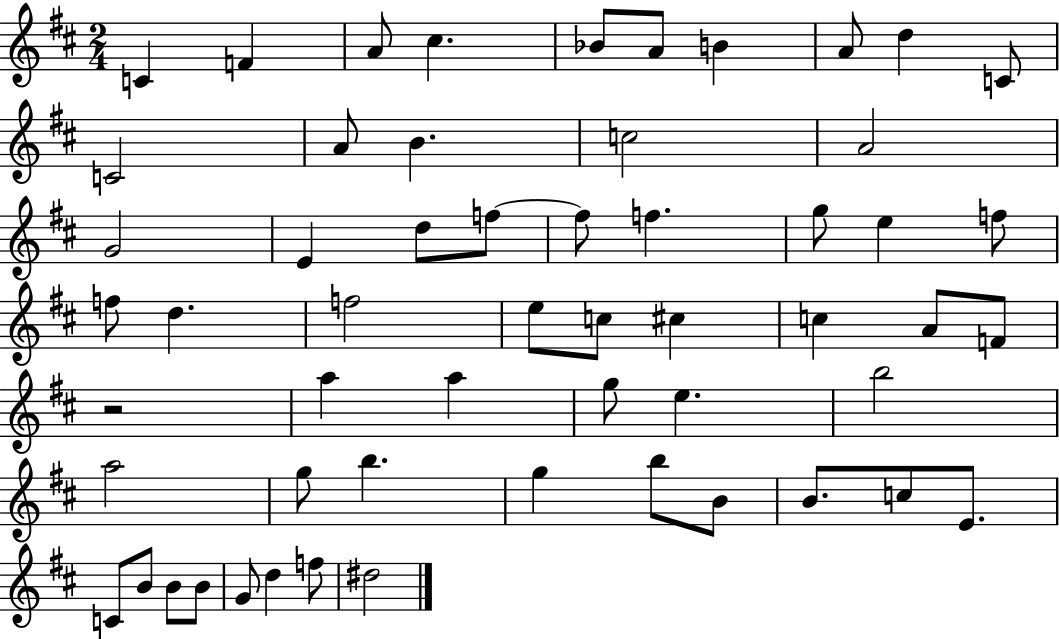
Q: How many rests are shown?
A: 1